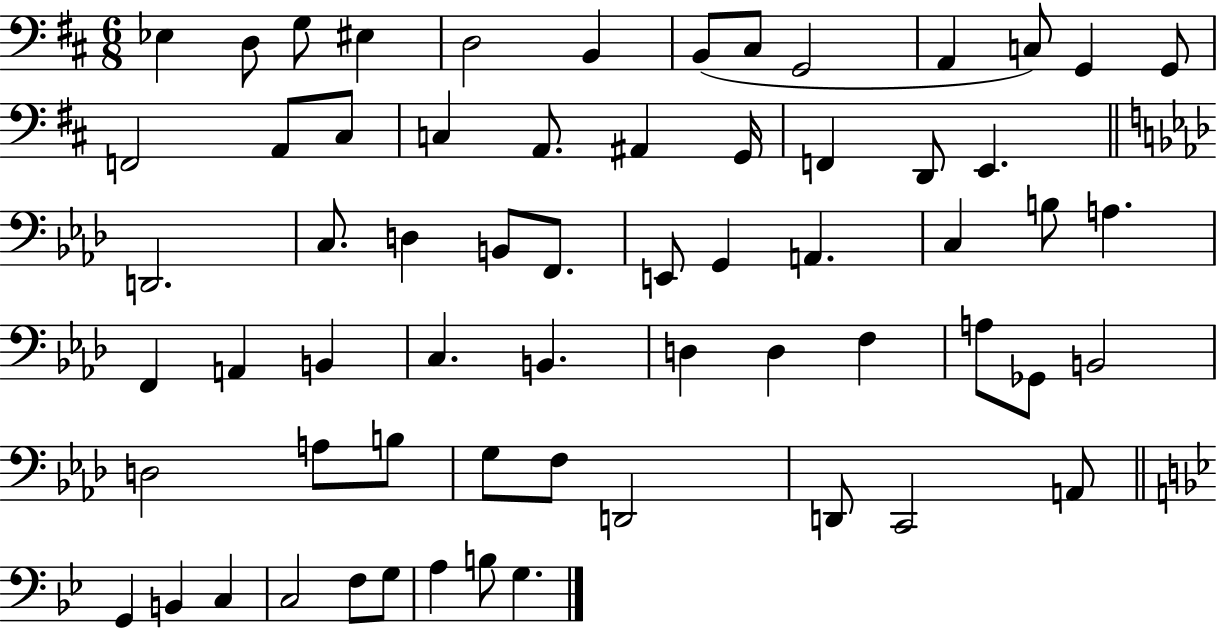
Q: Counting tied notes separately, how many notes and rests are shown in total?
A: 63